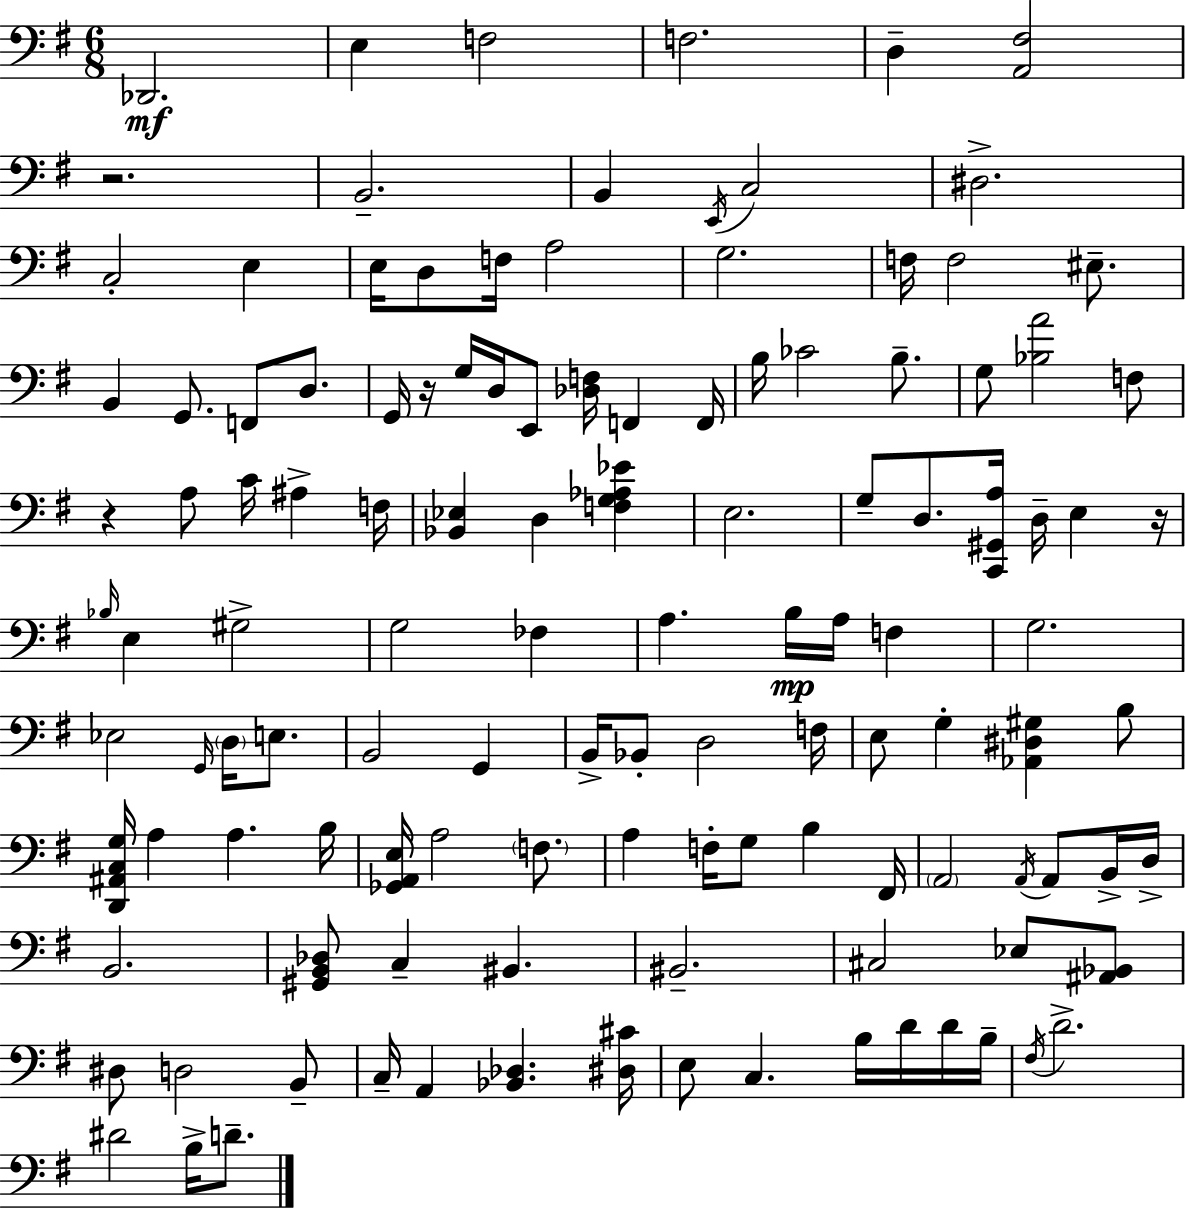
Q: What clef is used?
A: bass